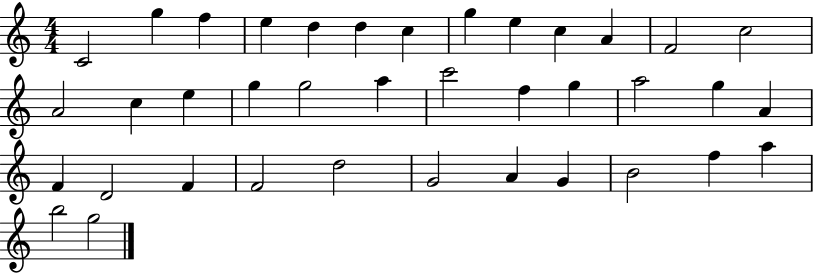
{
  \clef treble
  \numericTimeSignature
  \time 4/4
  \key c \major
  c'2 g''4 f''4 | e''4 d''4 d''4 c''4 | g''4 e''4 c''4 a'4 | f'2 c''2 | \break a'2 c''4 e''4 | g''4 g''2 a''4 | c'''2 f''4 g''4 | a''2 g''4 a'4 | \break f'4 d'2 f'4 | f'2 d''2 | g'2 a'4 g'4 | b'2 f''4 a''4 | \break b''2 g''2 | \bar "|."
}